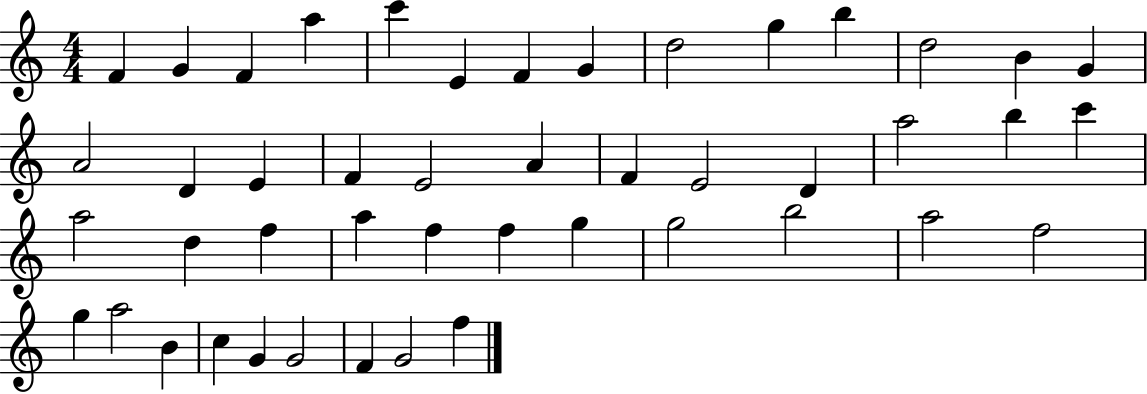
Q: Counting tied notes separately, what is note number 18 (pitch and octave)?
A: F4